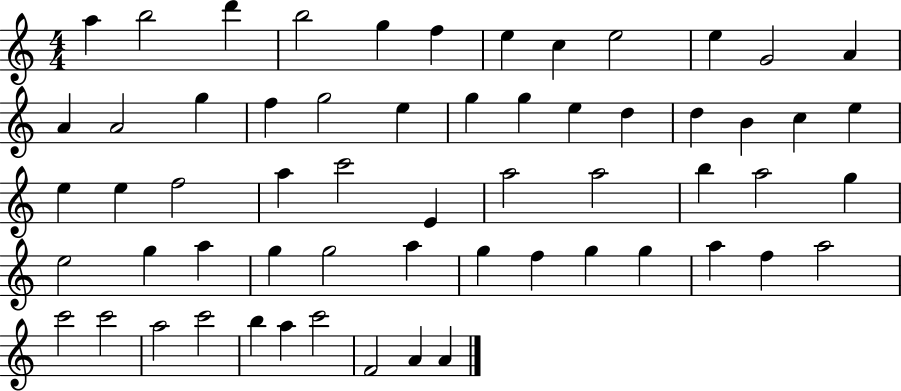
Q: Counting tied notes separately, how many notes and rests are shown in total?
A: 60